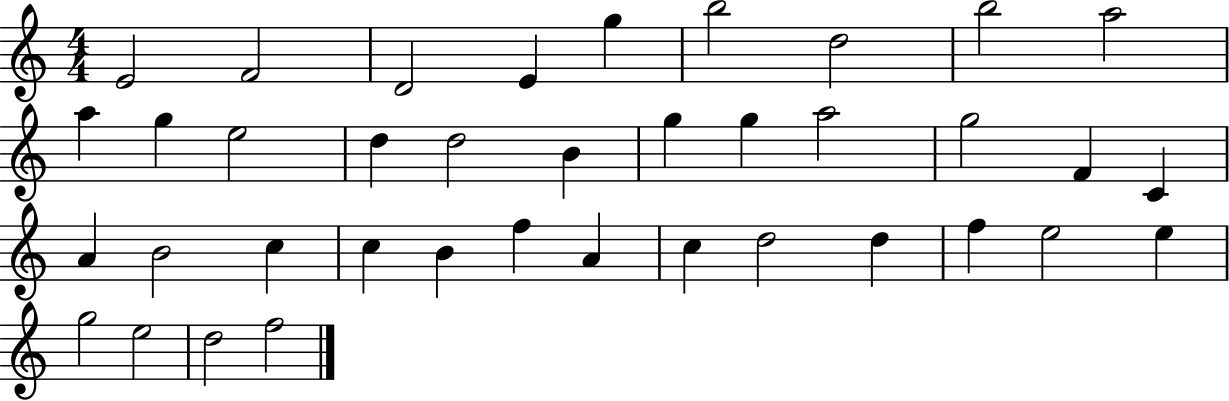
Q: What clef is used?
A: treble